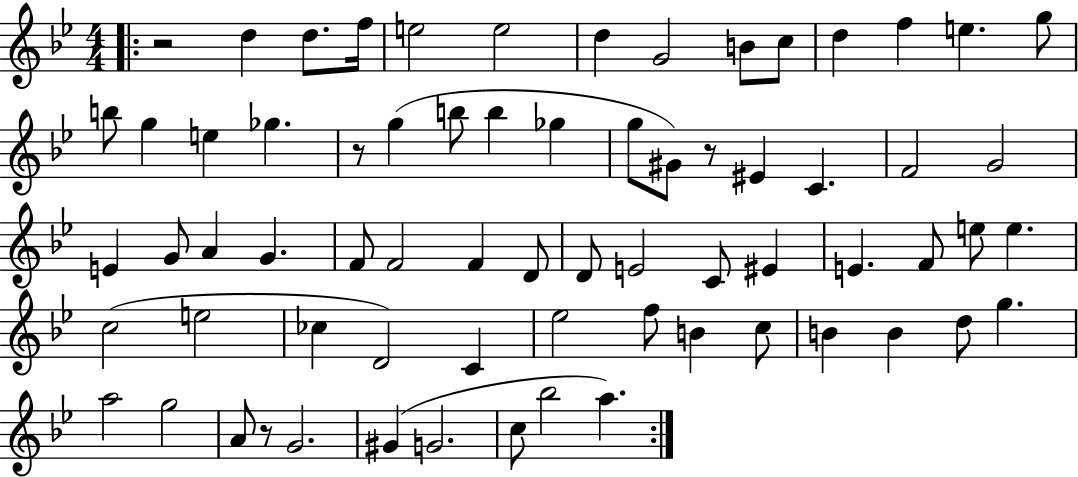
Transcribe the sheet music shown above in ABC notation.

X:1
T:
M:4/4
L:1/8
K:Bb
|: z4 d2 d3/2 f/2 | =e4 =e4 | d2 G4 =B c | d2 f2 =e3 g |
=b g2 =e2 _g3 | z (g2 =b =b2 _g2 | g ^G) z ^E2 C3 | F4 G4 |
=E2 G A2 G3 | F F4 F2 D | D =E4 C ^E2 | =E3 F =e =e3 |
(c4 =e4 | _c2 D4) =C2 | e4 f =B2 c | =B2 =B2 d g3 |
a4 g4 | A z G6 | (^G2 =G6 | c b4 a3) :|